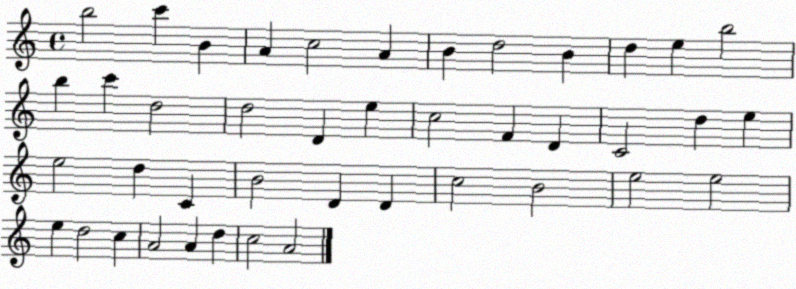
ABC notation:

X:1
T:
M:C
L:1/8
K:C
b4 c'2 B2 | A2 c4 A2 | B2 d4 B2 | d2 e2 b4 |
b2 c'2 d4 | d4 D2 e2 | c4 F2 D2 | C4 d2 e2 |
e4 d2 C2 | B4 D2 D2 | c4 B4 | e4 e4 |
e2 d4 c2 | A4 A2 d2 | c4 A4 |]